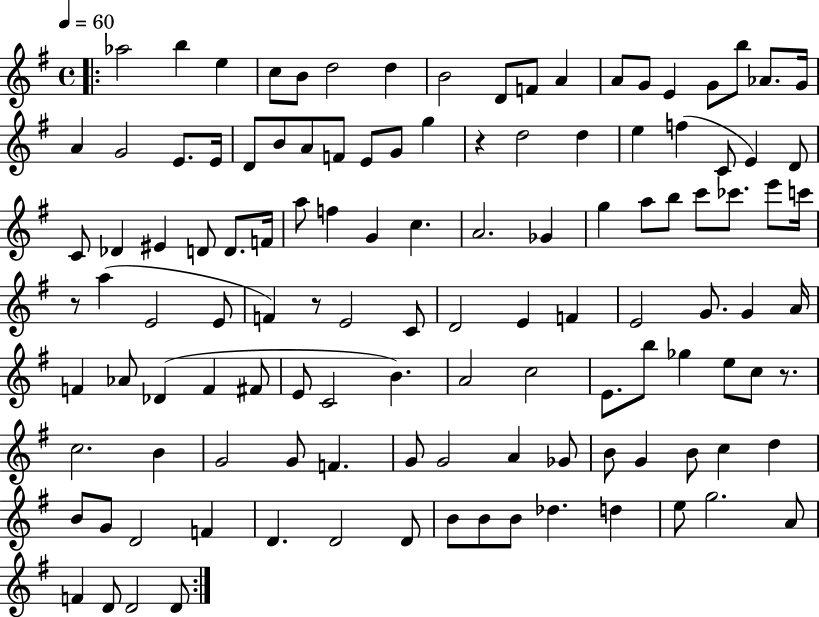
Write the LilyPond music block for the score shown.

{
  \clef treble
  \time 4/4
  \defaultTimeSignature
  \key g \major
  \tempo 4 = 60
  \repeat volta 2 { \bar ".|:" aes''2 b''4 e''4 | c''8 b'8 d''2 d''4 | b'2 d'8 f'8 a'4 | a'8 g'8 e'4 g'8 b''8 aes'8. g'16 | \break a'4 g'2 e'8. e'16 | d'8 b'8 a'8 f'8 e'8 g'8 g''4 | r4 d''2 d''4 | e''4 f''4( c'8 e'4) d'8 | \break c'8 des'4 eis'4 d'8 d'8. f'16 | a''8 f''4 g'4 c''4. | a'2. ges'4 | g''4 a''8 b''8 c'''8 ces'''8. e'''8 c'''16 | \break r8 a''4( e'2 e'8 | f'4) r8 e'2 c'8 | d'2 e'4 f'4 | e'2 g'8. g'4 a'16 | \break f'4 aes'8 des'4( f'4 fis'8 | e'8 c'2 b'4.) | a'2 c''2 | e'8. b''8 ges''4 e''8 c''8 r8. | \break c''2. b'4 | g'2 g'8 f'4. | g'8 g'2 a'4 ges'8 | b'8 g'4 b'8 c''4 d''4 | \break b'8 g'8 d'2 f'4 | d'4. d'2 d'8 | b'8 b'8 b'8 des''4. d''4 | e''8 g''2. a'8 | \break f'4 d'8 d'2 d'8 | }
}